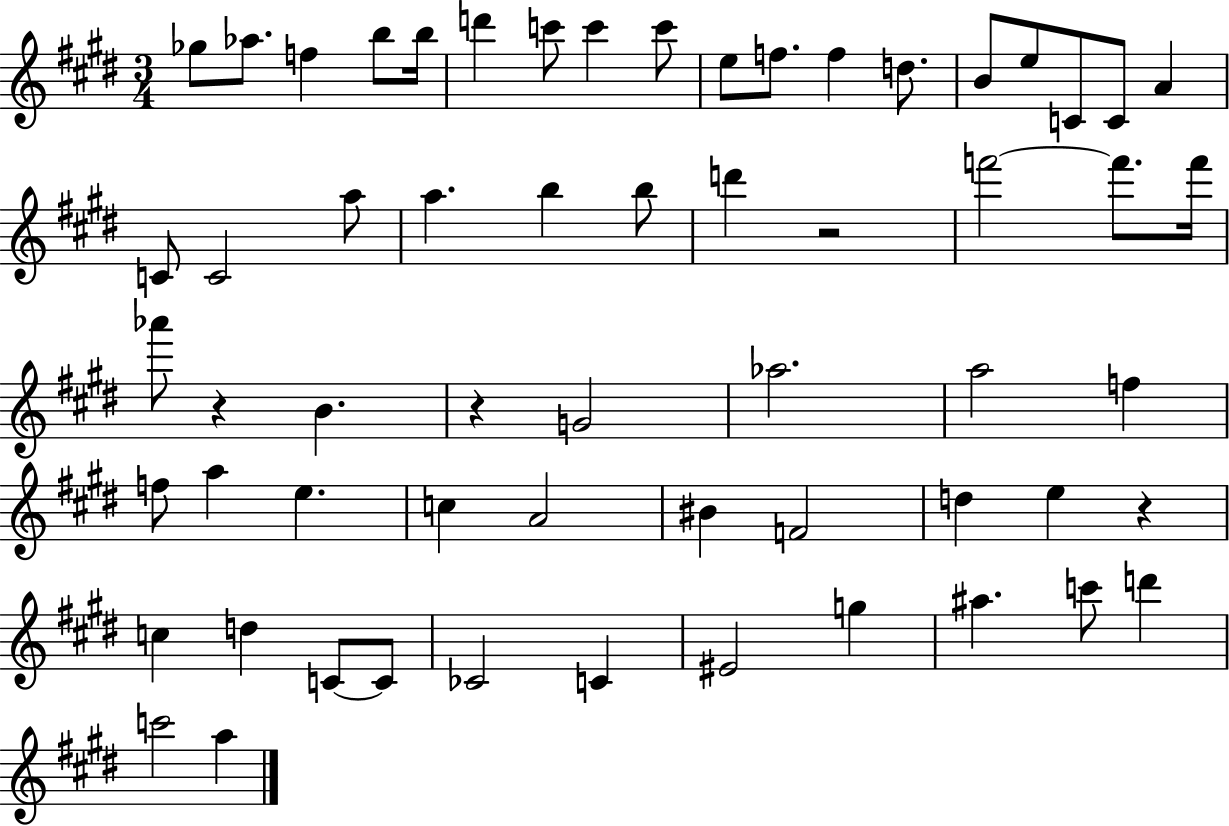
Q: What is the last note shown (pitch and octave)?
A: A5